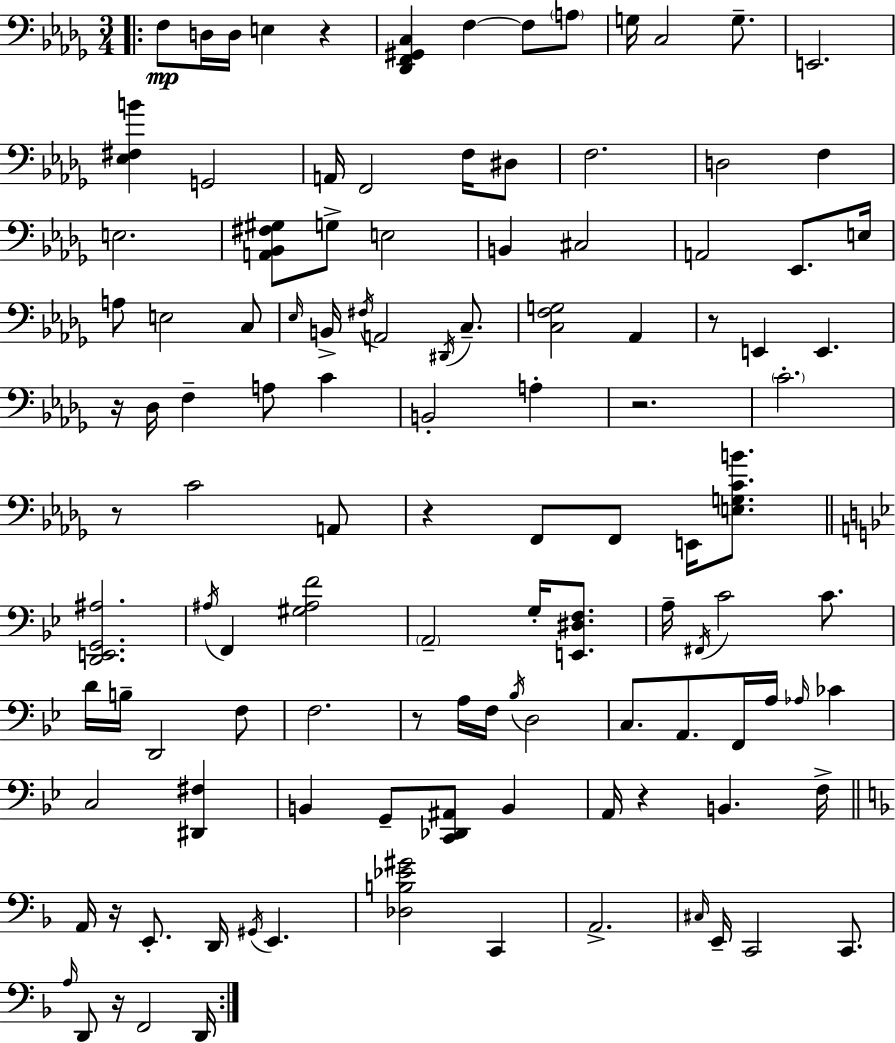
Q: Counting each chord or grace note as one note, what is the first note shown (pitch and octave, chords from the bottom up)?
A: F3